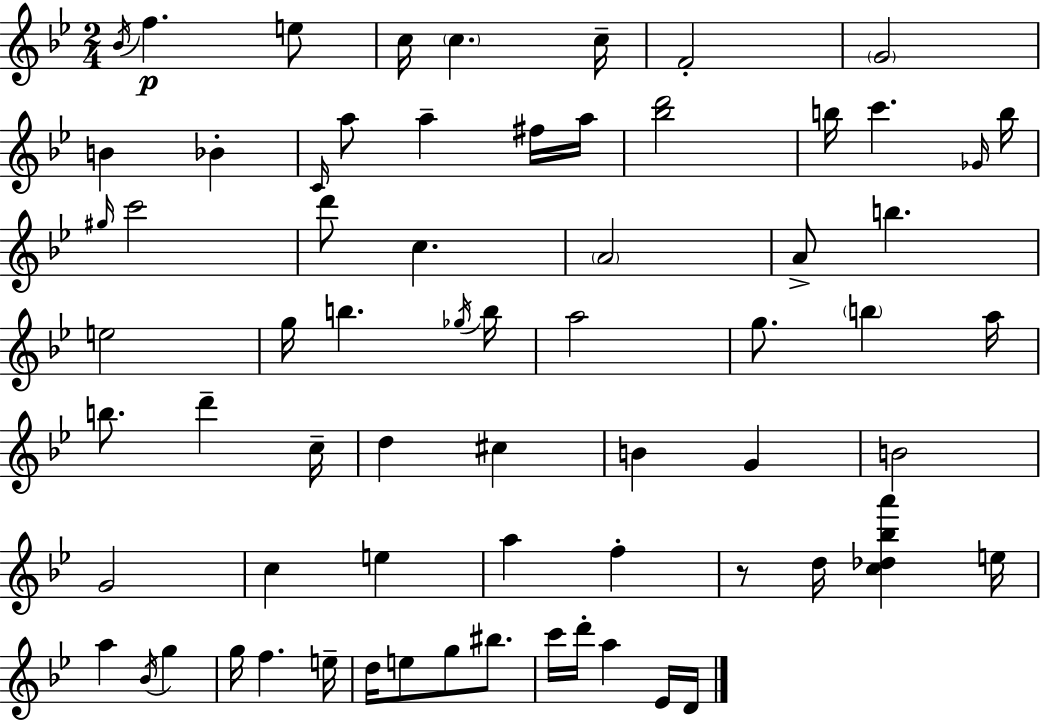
X:1
T:
M:2/4
L:1/8
K:Gm
{/B/2} !p!f3 =e | c/2 c3 !tenuto!c/2 | .F4 | G4 |
=B2 ._B2 | {C/2} a !tenuto!a2 ^f/2 a/2 | [bd']4 | =b/2 c'3 {_G/2} =b/2 |
{^g/2} c'4 | d' c3 | A4 | !accent!A =b3 |
=e4 | g/2 =b3 {/_g/2} =b/2 | a4 | g3/2 =b2 a/2 |
=b3/2 !tenuto!d'2 !tenuto!c/2 | d2 ^c2 | =B2 G2 | =B4 |
G4 | c2 =e2 | a2 .f2 | z d/2 [c_dba']2 =e/2 |
a2 {/B/2} g2 | g/2 f3 !tenuto!=e/2 | d/2 =e g ^b3/2 | c'/2 .d'/2 a2 E/2 D/2 |]